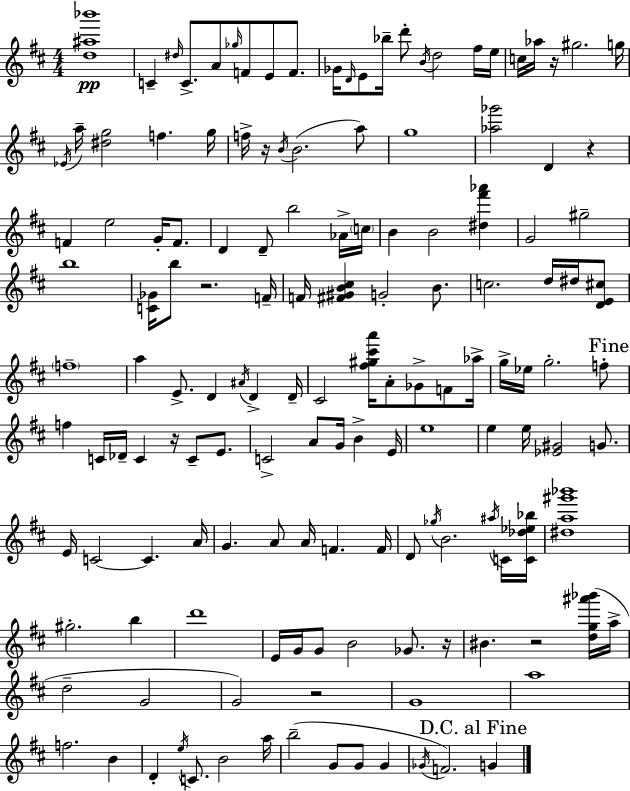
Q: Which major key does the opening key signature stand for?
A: D major